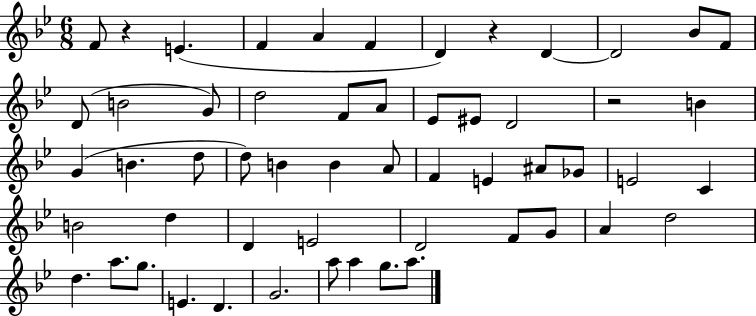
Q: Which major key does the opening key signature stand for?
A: Bb major